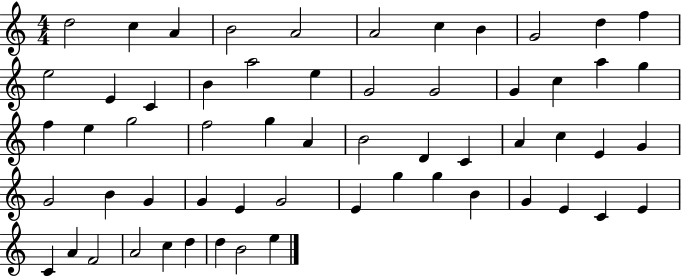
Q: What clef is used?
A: treble